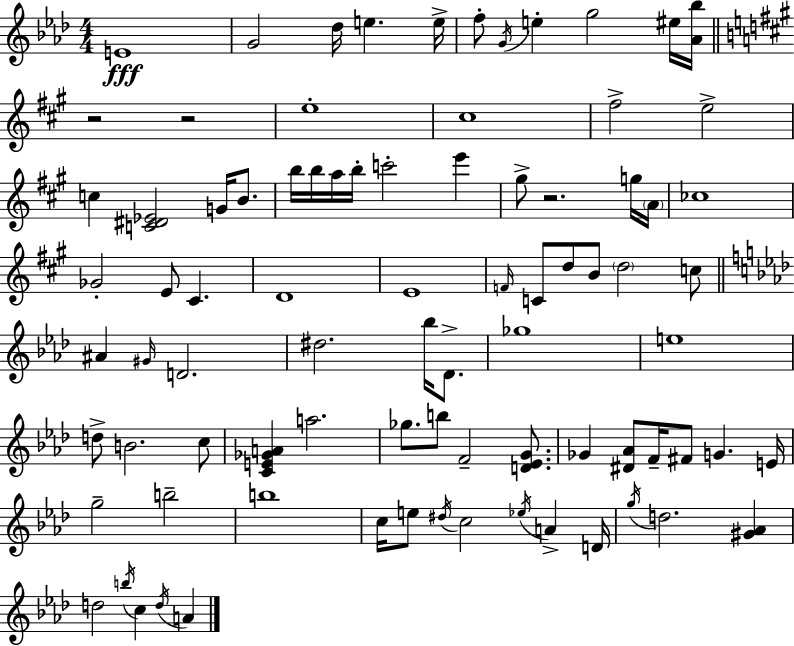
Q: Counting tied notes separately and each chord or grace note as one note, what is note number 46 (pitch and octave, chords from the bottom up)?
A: Db4